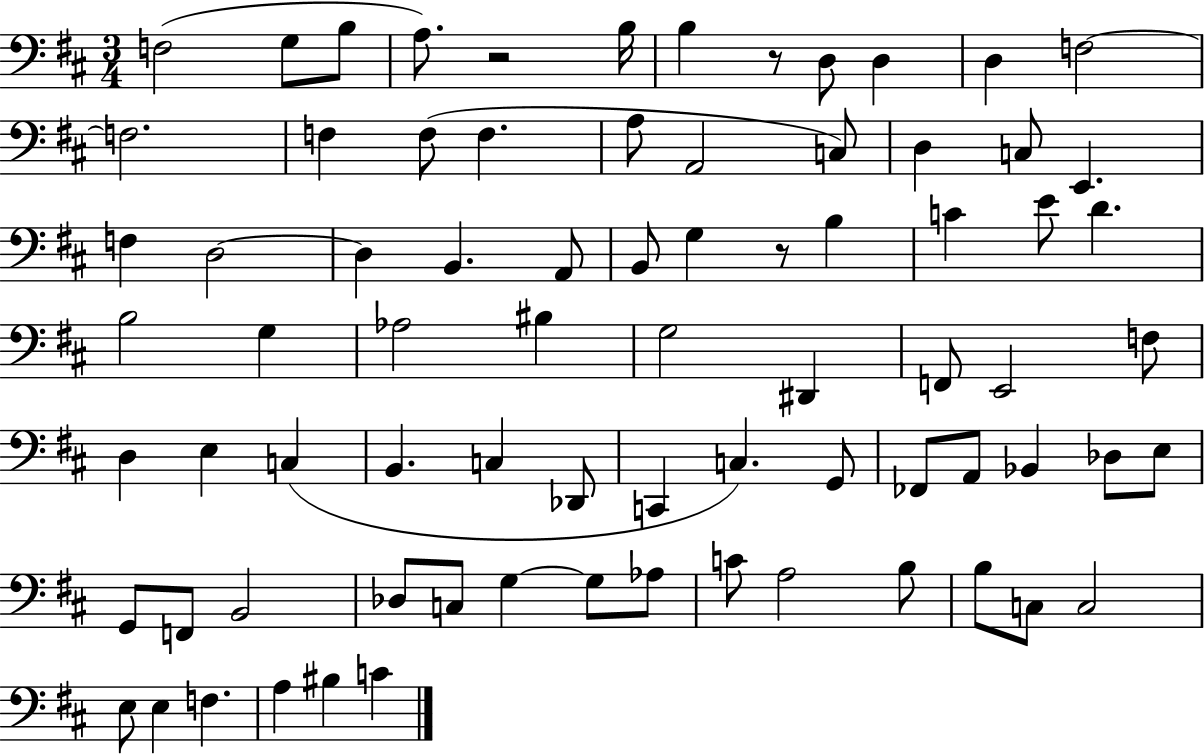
F3/h G3/e B3/e A3/e. R/h B3/s B3/q R/e D3/e D3/q D3/q F3/h F3/h. F3/q F3/e F3/q. A3/e A2/h C3/e D3/q C3/e E2/q. F3/q D3/h D3/q B2/q. A2/e B2/e G3/q R/e B3/q C4/q E4/e D4/q. B3/h G3/q Ab3/h B#3/q G3/h D#2/q F2/e E2/h F3/e D3/q E3/q C3/q B2/q. C3/q Db2/e C2/q C3/q. G2/e Fb2/e A2/e Bb2/q Db3/e E3/e G2/e F2/e B2/h Db3/e C3/e G3/q G3/e Ab3/e C4/e A3/h B3/e B3/e C3/e C3/h E3/e E3/q F3/q. A3/q B#3/q C4/q